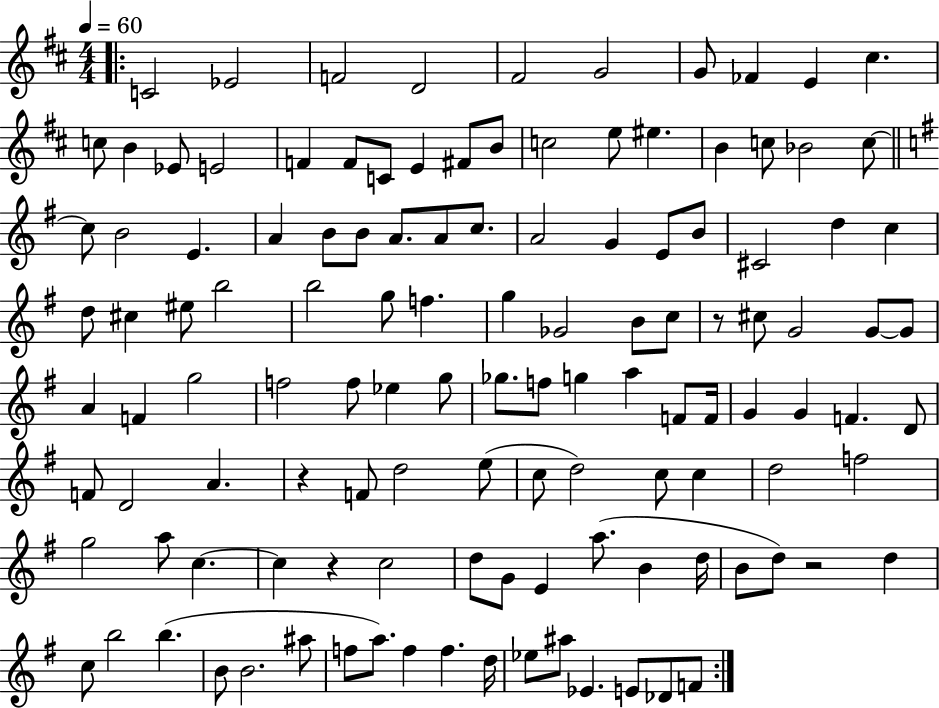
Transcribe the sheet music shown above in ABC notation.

X:1
T:
M:4/4
L:1/8
Q:1/4=60
K:D
|: =C4 _E4 | =F4 D4 | F4 G4 | G _F2 E2 c3 |
=c B2 _E =E4 | =F2 =F =C E2 ^F B | =c4 e ^e3 | B2 =c _B4 =c- ||
K:Em
c B4 E3 | A2 B B A3/2 A c3/2 | A4 G2 E B | ^C4 d2 =c2 |
d ^c2 ^e b4 | b4 g =f3 | g2 _G4 B c | z ^c G4 G- G |
A2 =F2 g4 | =f4 =f _e2 g | _g3/2 =f =g2 a2 =F =F/2 | G2 G2 =F3 D |
=F D4 A3 | z2 =F d4 (e | c d4) c c2 | d4 =f4 |
g4 a c3- | c2 z2 c4 | d G E2 (a3/2 B2 d/2 | B d) z4 d2 |
c b4 (b3 | B B6 ^a | =f a3/2) =f2 =f3 d/2 | _e ^a _E3 =E _D =F :|